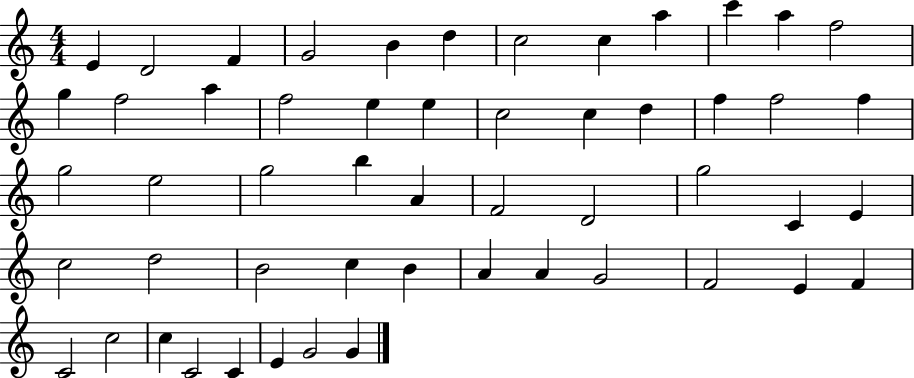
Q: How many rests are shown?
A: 0